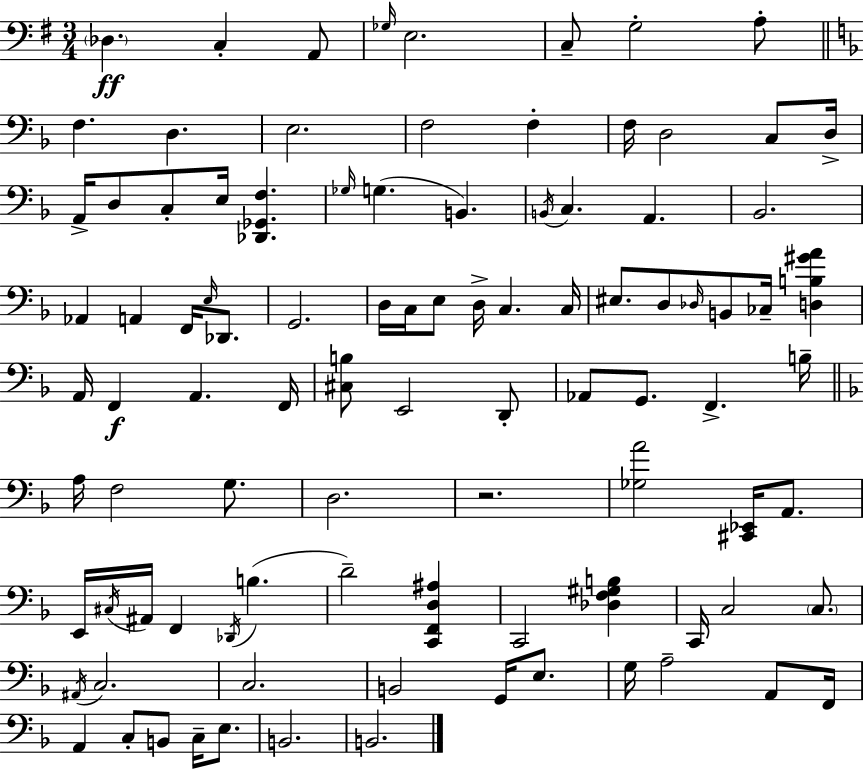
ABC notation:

X:1
T:
M:3/4
L:1/8
K:Em clef=bass
!ff!_D,3 .C,2 A,, | {_G,/2} E,6 | !tenuto!C, .G,4 .A, ||
K:F clef=bass
F,3 D,3 | E,6 | F,4 .F,2 | F,/2 D,4 C, !accent!D,/2 |
!accent!A,,/2 D, .C, E,/2 [_D,,_G,,F,]3 | {_G,/2} (=G,3 =B,,3) | {/=B,,/2} C,3 A,,3 | B,,6 |
_A,,2 =A,,2 F,,/2 {E,/2} _D,,3/2 | G,,6 | D,/2 C,/2 E, !accent!D,/2 C,3 C,/2 | ^E,3/2 D, {_D,/2} =B,, !tenuto!_C,/2 [=D,=B,^GA]2 |
A,,/2 !f!F,,2 A,,3 F,,/2 | [^C,=B,] E,,4 .D,, | _A,, G,,3/2 !accent!F,,3 !tenuto!=B,/2 ||
K:F clef=bass
A,/2 F,4 G,3/2 | D,6 | z6 | [_G,A]4 [^C,,_E,,]/2 A,,3/2 |
E,,/2 {/^C,/2} ^A,,/2 F,,2 {/_D,,/2} (=B,3 | !tenuto!D4) [C,,F,,D,^A,]2 | C,,4 [_D,F,^G,=B,]2 | C,,/2 C,4 C,3/2 |
{/^A,,/2} C,6 | C,6 | =B,,4 G,,/2 E,3/2 | G,/2 !tenuto!A,4 A,, F,,/2 |
A,,2 .C, =B,, !tenuto!C,/2 E,3/2 | =B,,6 | =B,,6 |]